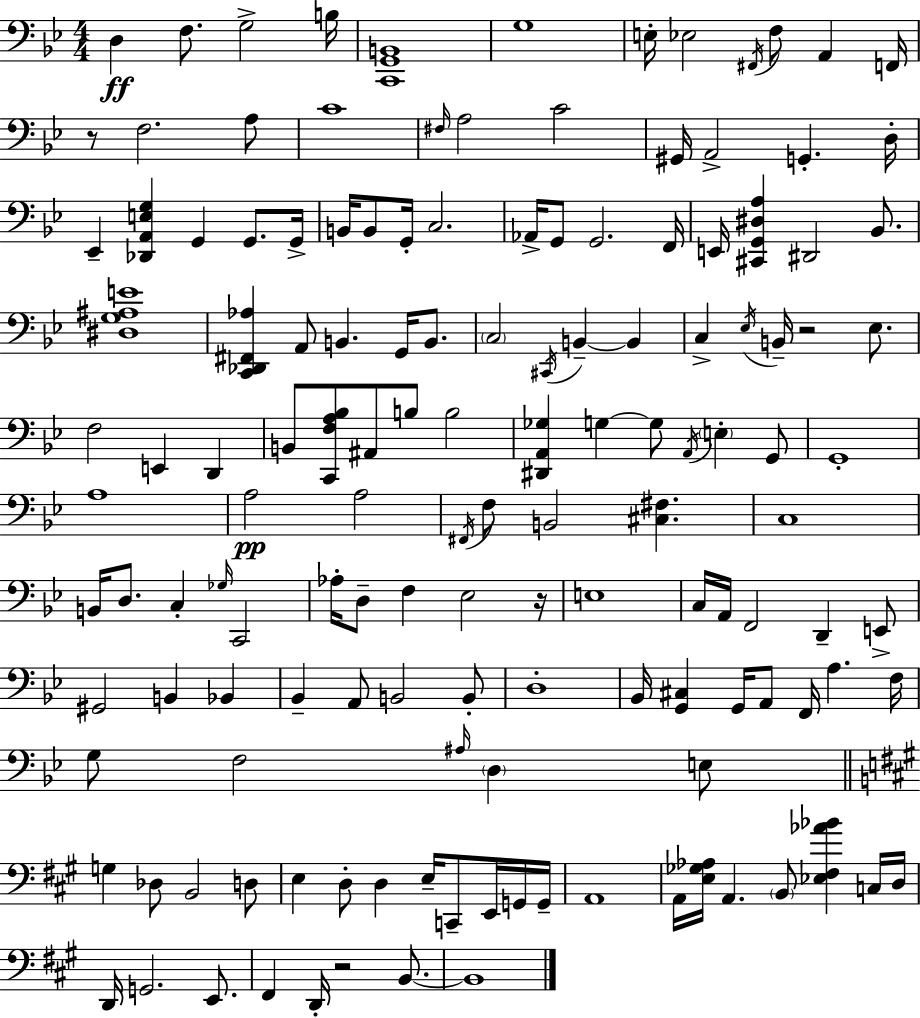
X:1
T:
M:4/4
L:1/8
K:Gm clef=bass
!ff!D,2 F,3/2 !accent!G,4 =B,/2 | [C,,G,,=B,,]8 | G,8 | .=E,/2 _E,4 {/^F,,/2} =F, A,,2 =F,,/2 |
z F,6 A, | C8 | {^F,/2} A,4 C4 | ^G,,/2 !accent!A,,4 .=G,,3 .D,/2 |
!tenuto!E,,2 [_D,,A,,=E,G,]2 G,,2 G,,3/2 !accent!G,,/2 | =B,,/2 =B,, .G,,/2 C,6 | !accent!_A,,/2 G,, G,,6 F,,/2 | =E,,/2 [^C,,G,,^D,A,]2 ^D,,4 B,,3/2 |
[^D,G,^A,=E]8 | [C,,_D,,^F,,_A,]2 =A,, =B,,3 G,,/2 =B,,3/2 | C,4 {/^C,,/2} !tenuto!=B,,2- =B,,2 | !accent!C,2 {/E,/2} !tenuto!=B,,/2 z4 E,3/2 |
F,4 =E,,2 D,,2 | =B,, [C,,F,A,_B,] ^A,, =B, =B,4 | [^D,,A,,_G,]2 =G,2- =G, {/A,,/2} .=E,2 =G,, | .G,,8 |
A,8 | !pp!A,4 A,4 | {/^F,,/2} =F, =B,,4 [^C,^F,]3 | C,8 |
=B,,/2 D,3/2 .C,2 {_G,/2} C,,4 | ._A,/2 !tenuto!D, F,2 E,4 z/2 | =E,8 | C,/2 A,,/2 F,,4 !tenuto!D,,2 !accent!=E,, |
^G,,4 =B,,2 _B,,2 | !tenuto!B,,2 A,, =B,,4 .=B,, | .D,8 | B,,/2 [G,,^C,]2 G,,/2 A,, F,,/2 A,3 F,/2 |
G, F,4 {^A,/2} D,2 =E, ||
K:A clef=bass
=G,2 _D, B,,4 =D, | E,2 .D, D,2 !tenuto!E,/2 !tenuto!=C,, E,,/2 =G,,/2 !tenuto!=G,,/2 | A,,8 | A,,/2 [E,_G,_A,]/2 =A,,3 B,, [_E,F,_A_B]2 =C,/2 D,/2 |
D,,/2 =G,,6 E,,3/2 | F,,2 .D,,/2 z4 B,,3/2- | B,,8 |]